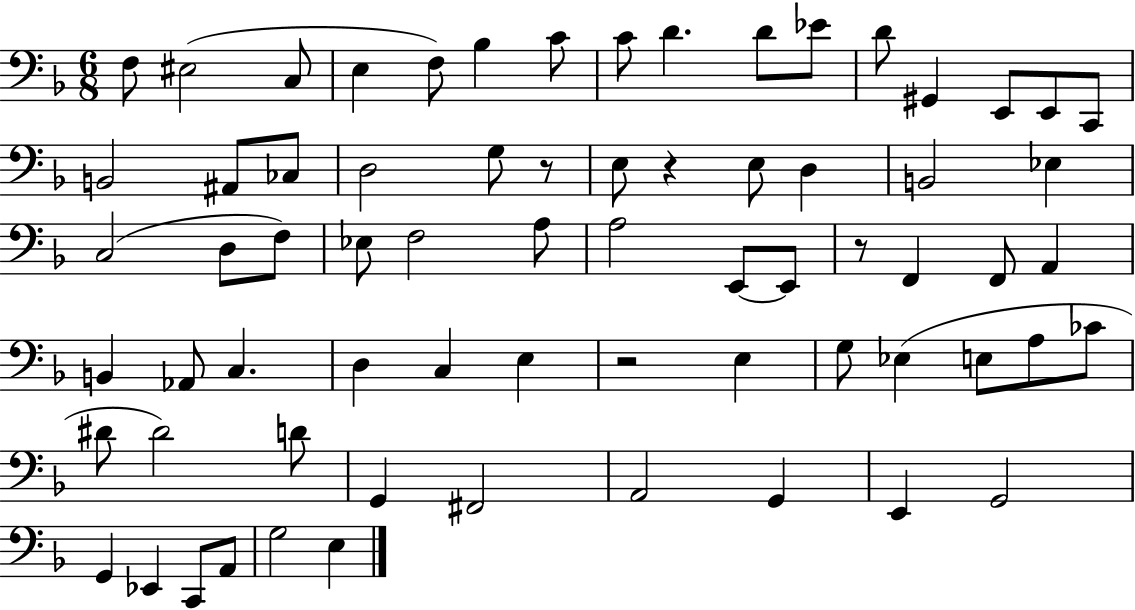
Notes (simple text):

F3/e E#3/h C3/e E3/q F3/e Bb3/q C4/e C4/e D4/q. D4/e Eb4/e D4/e G#2/q E2/e E2/e C2/e B2/h A#2/e Cb3/e D3/h G3/e R/e E3/e R/q E3/e D3/q B2/h Eb3/q C3/h D3/e F3/e Eb3/e F3/h A3/e A3/h E2/e E2/e R/e F2/q F2/e A2/q B2/q Ab2/e C3/q. D3/q C3/q E3/q R/h E3/q G3/e Eb3/q E3/e A3/e Cb4/e D#4/e D#4/h D4/e G2/q F#2/h A2/h G2/q E2/q G2/h G2/q Eb2/q C2/e A2/e G3/h E3/q